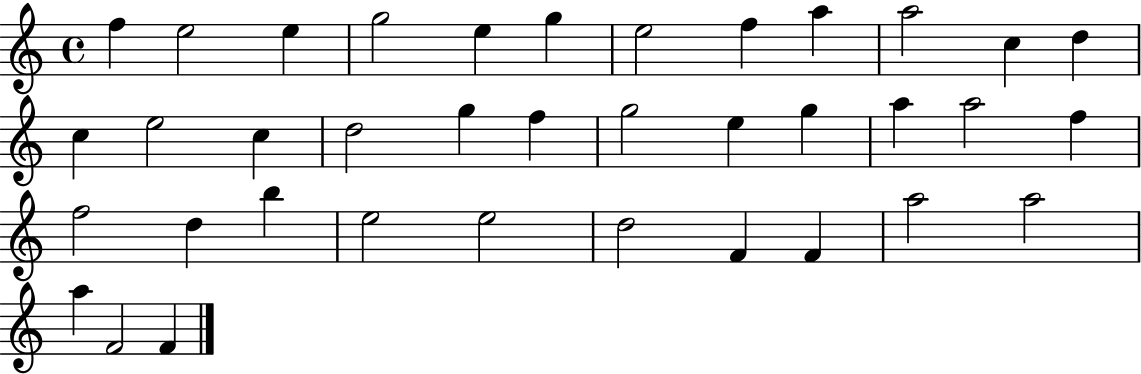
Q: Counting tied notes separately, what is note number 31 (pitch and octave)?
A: F4